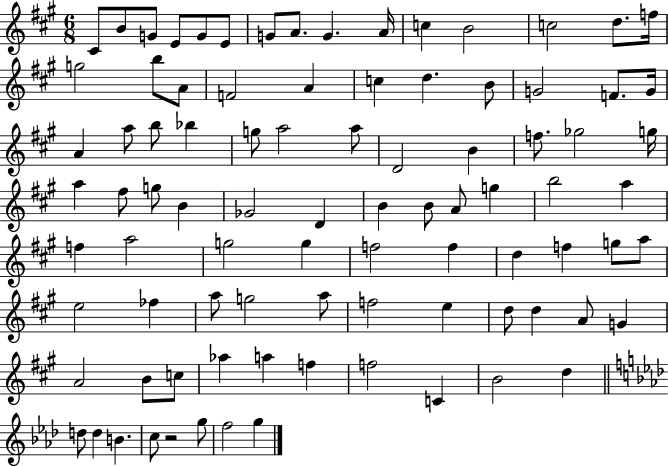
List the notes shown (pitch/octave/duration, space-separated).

C#4/e B4/e G4/e E4/e G4/e E4/e G4/e A4/e. G4/q. A4/s C5/q B4/h C5/h D5/e. F5/s G5/h B5/e A4/e F4/h A4/q C5/q D5/q. B4/e G4/h F4/e. G4/s A4/q A5/e B5/e Bb5/q G5/e A5/h A5/e D4/h B4/q F5/e. Gb5/h G5/s A5/q F#5/e G5/e B4/q Gb4/h D4/q B4/q B4/e A4/e G5/q B5/h A5/q F5/q A5/h G5/h G5/q F5/h F5/q D5/q F5/q G5/e A5/e E5/h Fb5/q A5/e G5/h A5/e F5/h E5/q D5/e D5/q A4/e G4/q A4/h B4/e C5/e Ab5/q A5/q F5/q F5/h C4/q B4/h D5/q D5/e D5/q B4/q. C5/e R/h G5/e F5/h G5/q